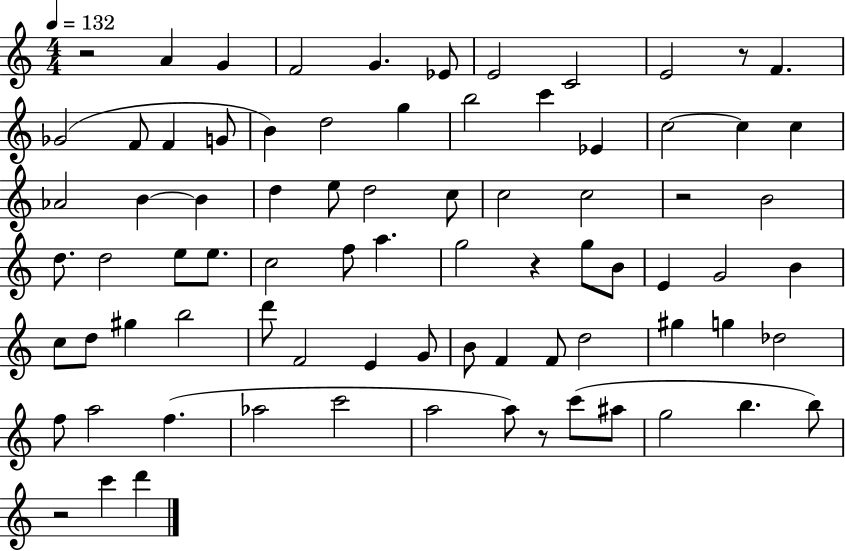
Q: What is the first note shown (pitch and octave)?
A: A4